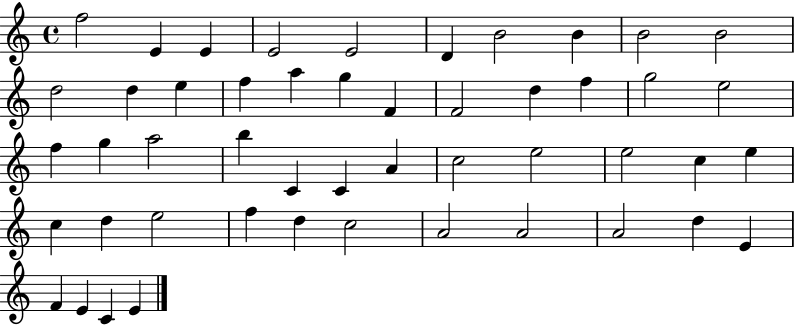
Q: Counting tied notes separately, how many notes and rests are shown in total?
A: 49